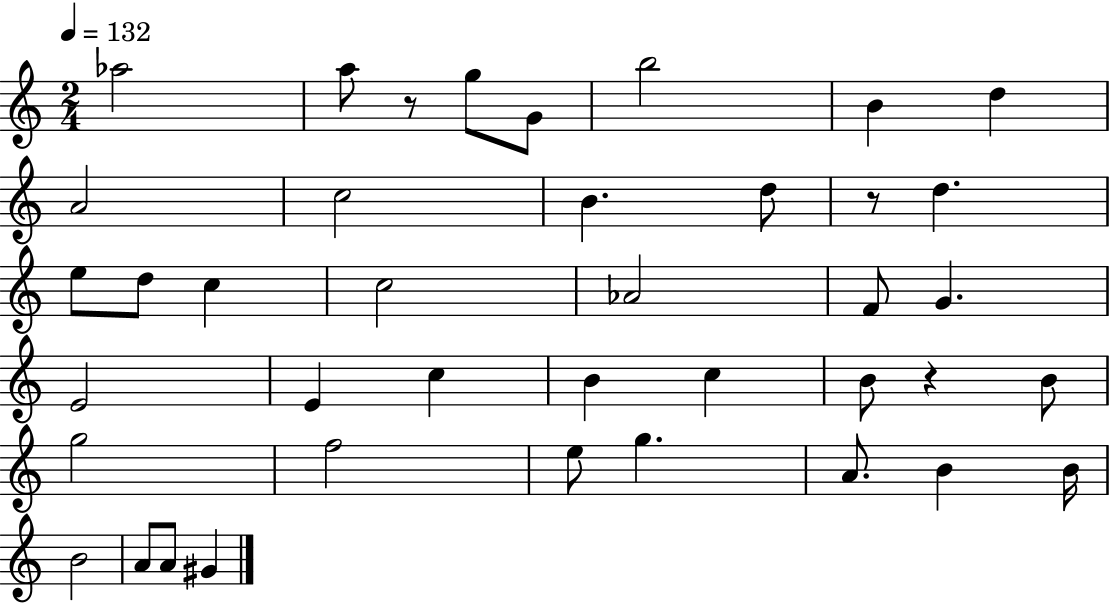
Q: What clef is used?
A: treble